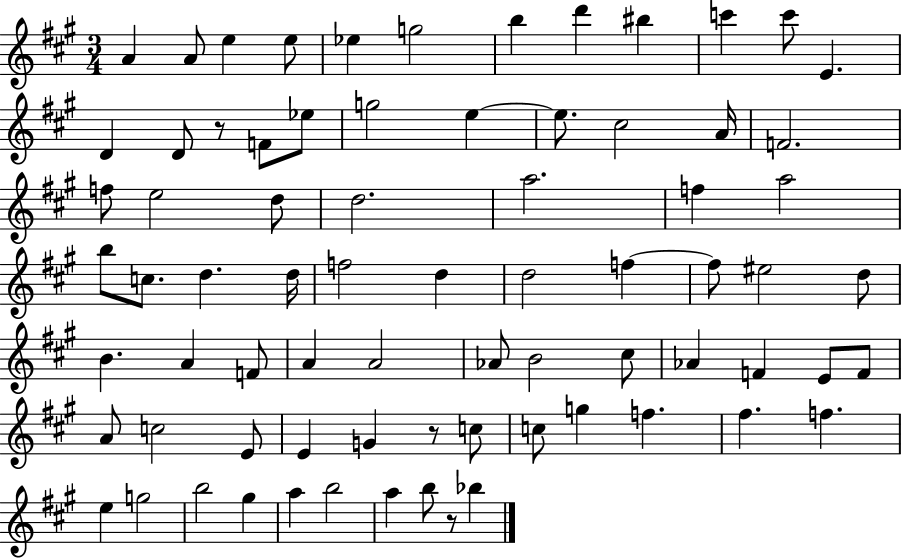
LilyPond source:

{
  \clef treble
  \numericTimeSignature
  \time 3/4
  \key a \major
  a'4 a'8 e''4 e''8 | ees''4 g''2 | b''4 d'''4 bis''4 | c'''4 c'''8 e'4. | \break d'4 d'8 r8 f'8 ees''8 | g''2 e''4~ | e''8. cis''2 a'16 | f'2. | \break f''8 e''2 d''8 | d''2. | a''2. | f''4 a''2 | \break b''8 c''8. d''4. d''16 | f''2 d''4 | d''2 f''4~ | f''8 eis''2 d''8 | \break b'4. a'4 f'8 | a'4 a'2 | aes'8 b'2 cis''8 | aes'4 f'4 e'8 f'8 | \break a'8 c''2 e'8 | e'4 g'4 r8 c''8 | c''8 g''4 f''4. | fis''4. f''4. | \break e''4 g''2 | b''2 gis''4 | a''4 b''2 | a''4 b''8 r8 bes''4 | \break \bar "|."
}